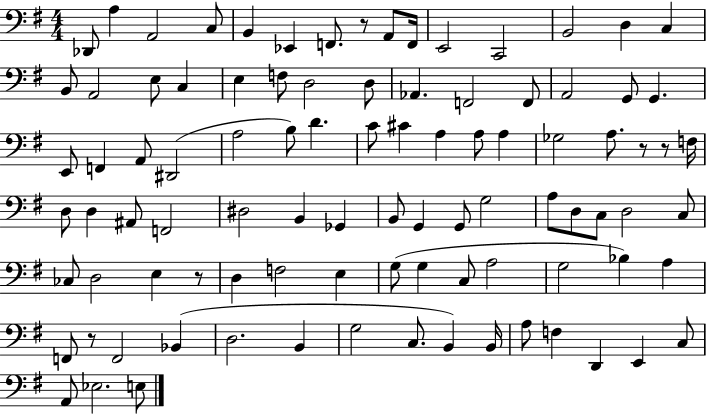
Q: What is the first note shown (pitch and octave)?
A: Db2